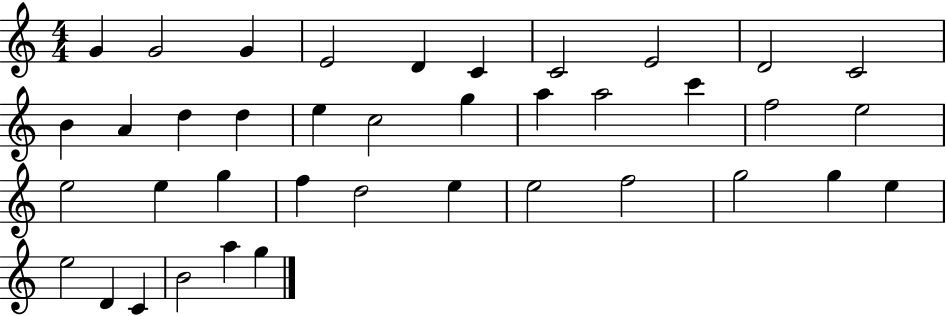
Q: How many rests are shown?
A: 0